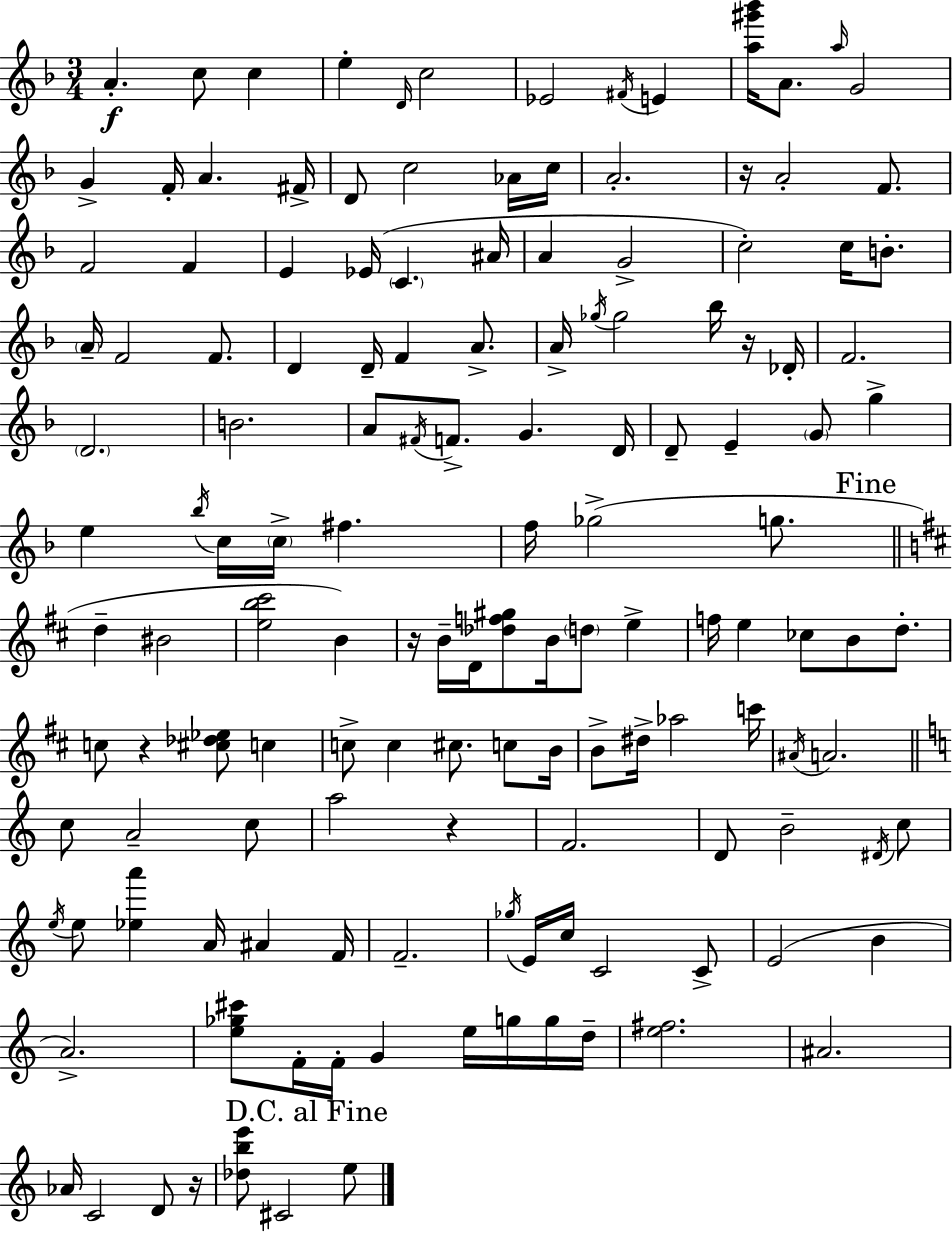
A4/q. C5/e C5/q E5/q {D4/s} C5/h Eb4/h {F#4/s} E4/q [A5,G#6,Bb6]/s A4/e. {A5/s} G4/h G4/q F4/s A4/q. F#4/s D4/e C5/h Ab4/s C5/s A4/h. R/s A4/h F4/e. F4/h F4/q E4/q Eb4/s C4/q. A#4/s A4/q G4/h C5/h C5/s B4/e. A4/s F4/h F4/e. D4/q D4/s F4/q A4/e. A4/s {Gb5/s} Gb5/h Bb5/s R/s Db4/s F4/h. D4/h. B4/h. A4/e {F#4/s} F4/e. G4/q. D4/s D4/e E4/q G4/e G5/q E5/q {Bb5/s} C5/s C5/s F#5/q. F5/s Gb5/h G5/e. D5/q B#4/h [E5,B5,C#6]/h B4/q R/s B4/s D4/s [Db5,F5,G#5]/e B4/s D5/e E5/q F5/s E5/q Cb5/e B4/e D5/e. C5/e R/q [C#5,Db5,Eb5]/e C5/q C5/e C5/q C#5/e. C5/e B4/s B4/e D#5/s Ab5/h C6/s {A#4/s} A4/h. C5/e A4/h C5/e A5/h R/q F4/h. D4/e B4/h {D#4/s} C5/e {E5/s} E5/e [Eb5,A6]/q A4/s A#4/q F4/s F4/h. {Gb5/s} E4/s C5/s C4/h C4/e E4/h B4/q A4/h. [E5,Gb5,C#6]/e F4/s F4/s G4/q E5/s G5/s G5/s D5/s [E5,F#5]/h. A#4/h. Ab4/s C4/h D4/e R/s [Db5,B5,E6]/e C#4/h E5/e